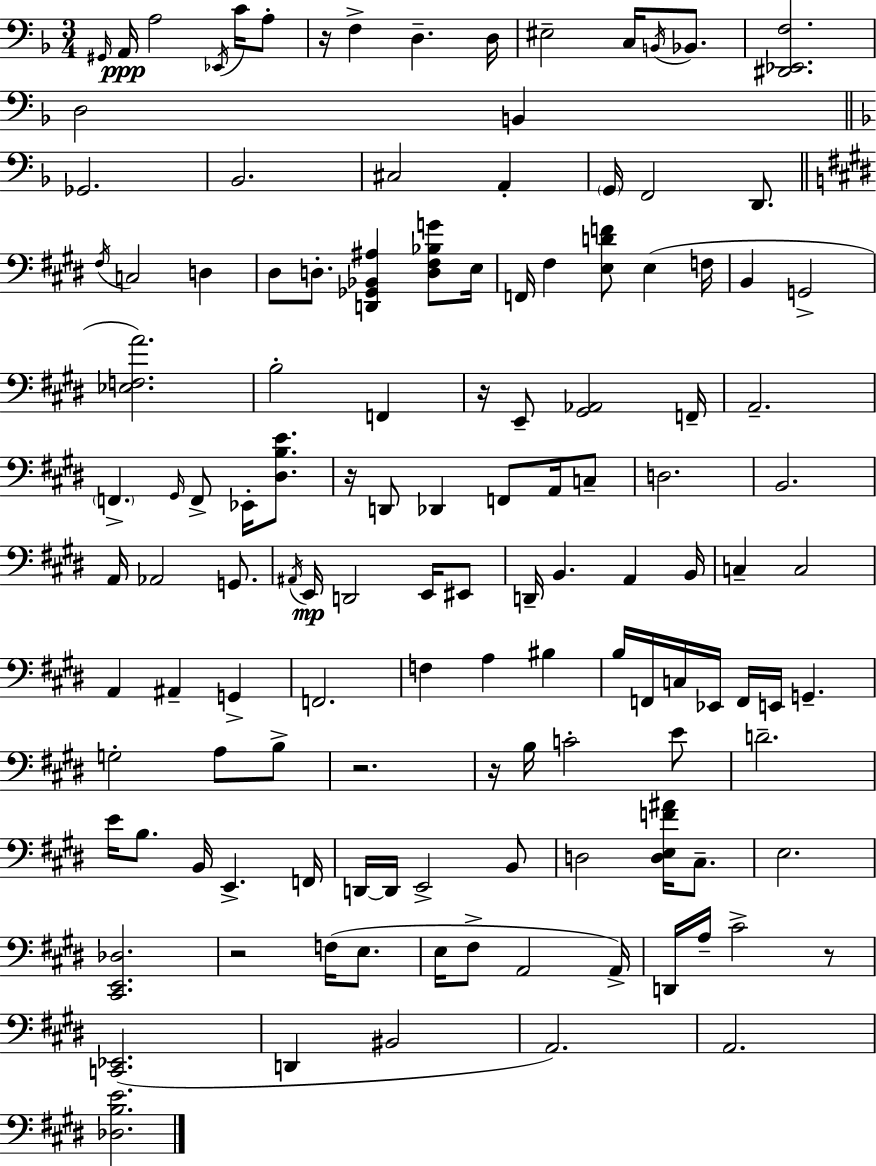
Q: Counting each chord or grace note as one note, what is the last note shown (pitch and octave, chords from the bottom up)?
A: [Db3,B3,E4]